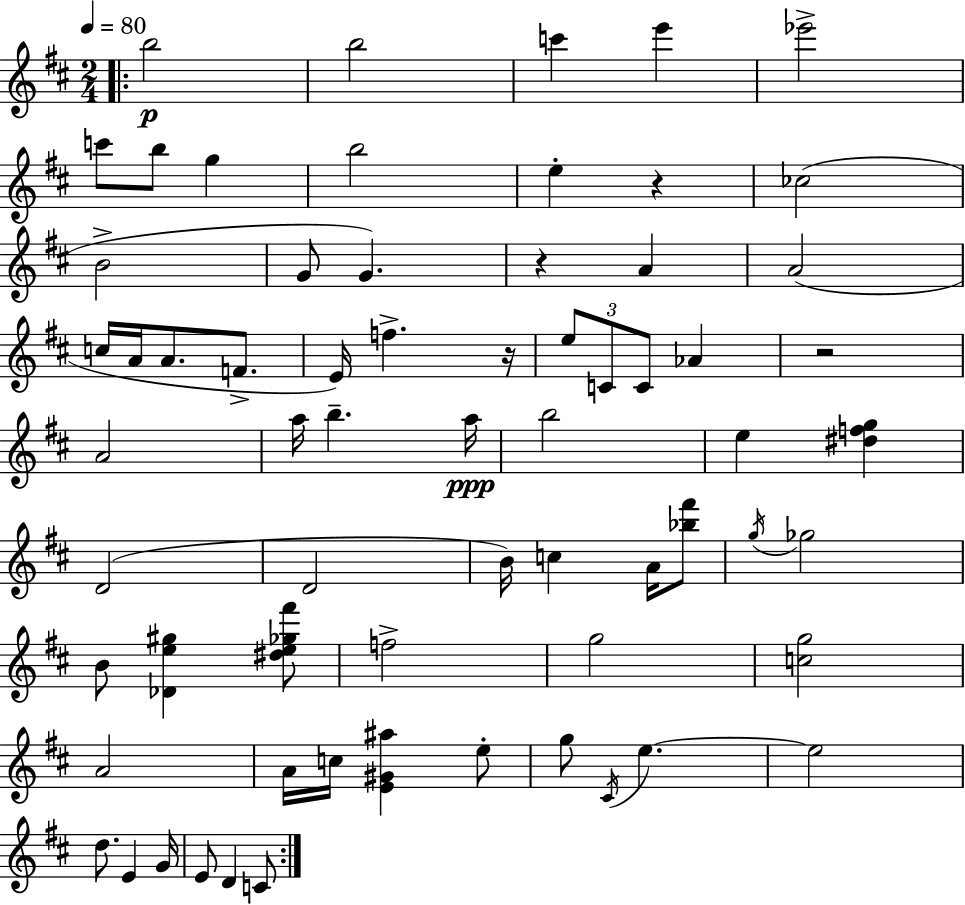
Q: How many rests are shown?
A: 4